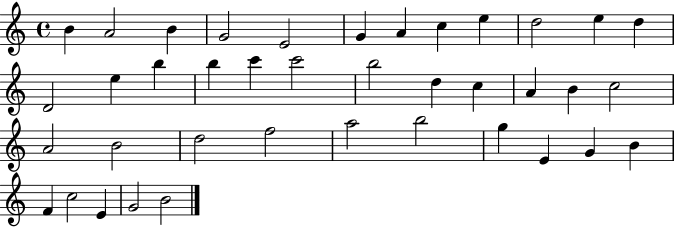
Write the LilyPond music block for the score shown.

{
  \clef treble
  \time 4/4
  \defaultTimeSignature
  \key c \major
  b'4 a'2 b'4 | g'2 e'2 | g'4 a'4 c''4 e''4 | d''2 e''4 d''4 | \break d'2 e''4 b''4 | b''4 c'''4 c'''2 | b''2 d''4 c''4 | a'4 b'4 c''2 | \break a'2 b'2 | d''2 f''2 | a''2 b''2 | g''4 e'4 g'4 b'4 | \break f'4 c''2 e'4 | g'2 b'2 | \bar "|."
}